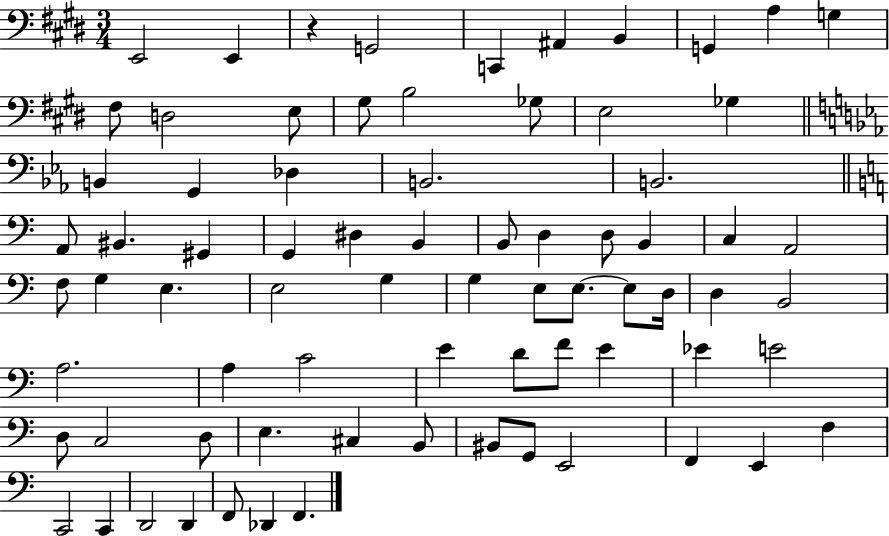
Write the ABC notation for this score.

X:1
T:
M:3/4
L:1/8
K:E clef=bass
E,,4 E,,2 | z2 =G,,4 | =C,,2 ^A,,2 B,,2 | =G,,2 A,2 =G,2 |
F, =D,4 E, | G, B,4 _G, | E,4 _G,2 ||
K:Eb clef=bass
=B,,2 G,,2 _D,2 | =B,,6 | =B,,6 ||
K:Am clef=bass
A,, ^B,,3 ^G,,2 | G,,2 ^D,2 B,,2 | B,, D,2 D, B,,2 | C,2 A,,4 |
F, G,2 E,3 | E,4 G,2 | G,2 E, E,3/2- E, D,/2 | D,2 B,,4 |
A,6 | A,2 C4 | E2 D F E2 | _E2 =E4 |
D, C,4 D, | E,3 ^C,2 B,, | ^B,, G,, E,,4 | F,,2 E,,2 F,2 |
C,,4 C,,2 | D,,4 D,,2 | F,, _D,,2 F,,3 |]